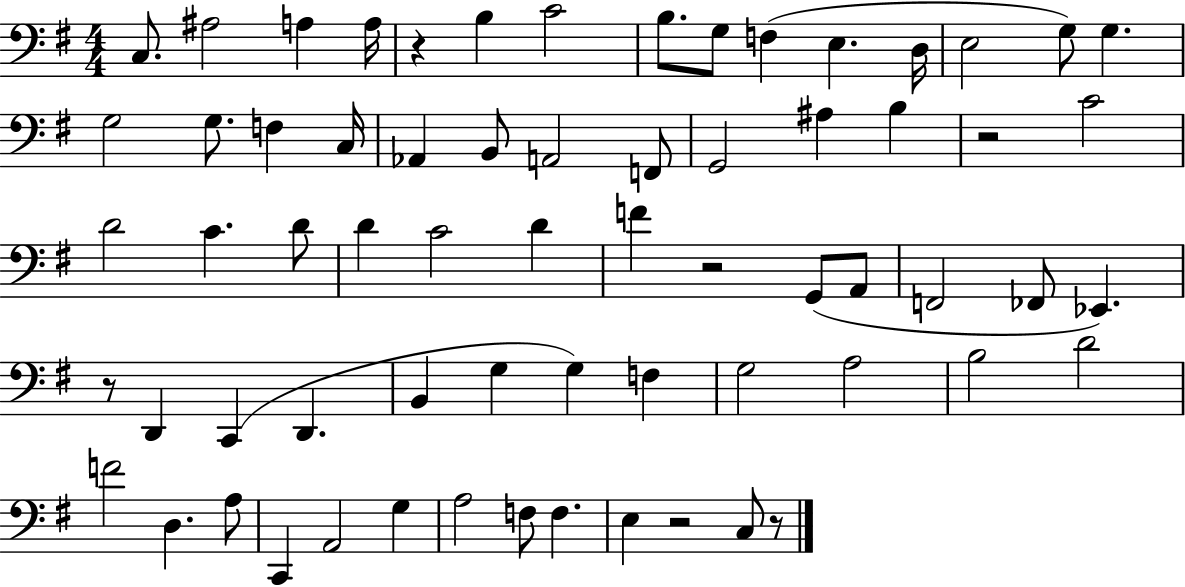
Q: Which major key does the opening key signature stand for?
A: G major